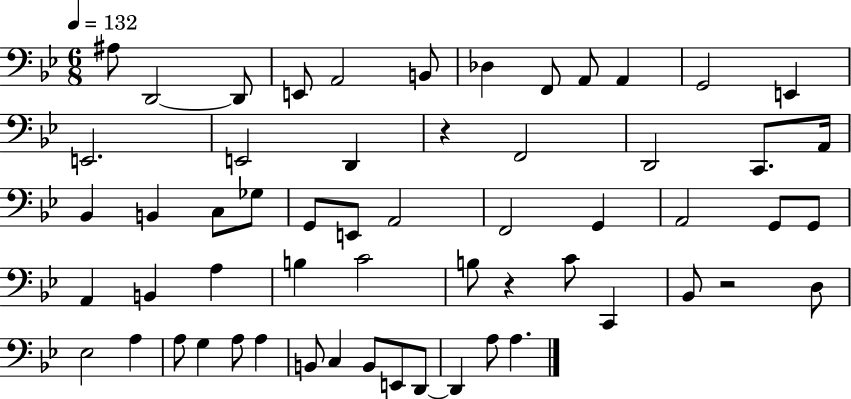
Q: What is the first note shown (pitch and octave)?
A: A#3